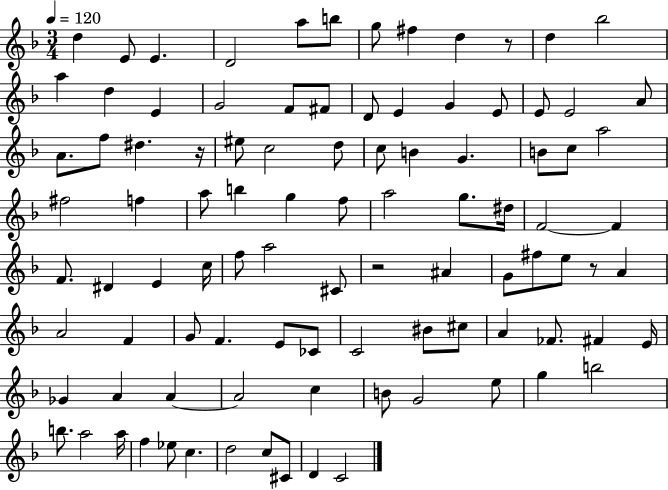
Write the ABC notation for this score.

X:1
T:
M:3/4
L:1/8
Q:1/4=120
K:F
d2 E E3 | D4 a =b | g ^f2 d2 z | d2 b4 |
a2 d2 E2 | G4 F ^F | D E2 G2 E | E E4 A |
A3/2 f ^d3 z/2 | ^e c4 d | c =B2 G3 | =B c a4 |
^f4 =f2 | a =b2 g2 f | a4 g3/2 ^d/2 | F4- F2 |
F3/2 ^D2 E2 c/2 | f a4 ^C | z4 ^A2 | G ^f e z A2 |
A4 F2 | G F3 E _C | C4 ^B ^c | A2 _F3/2 ^F2 E/2 |
_G2 A2 A2- | A4 c2 | =B G4 e | g2 =b4 |
=b3/2 a4 a/2 | f2 _e c3 | d4 c ^C | D2 C4 |]